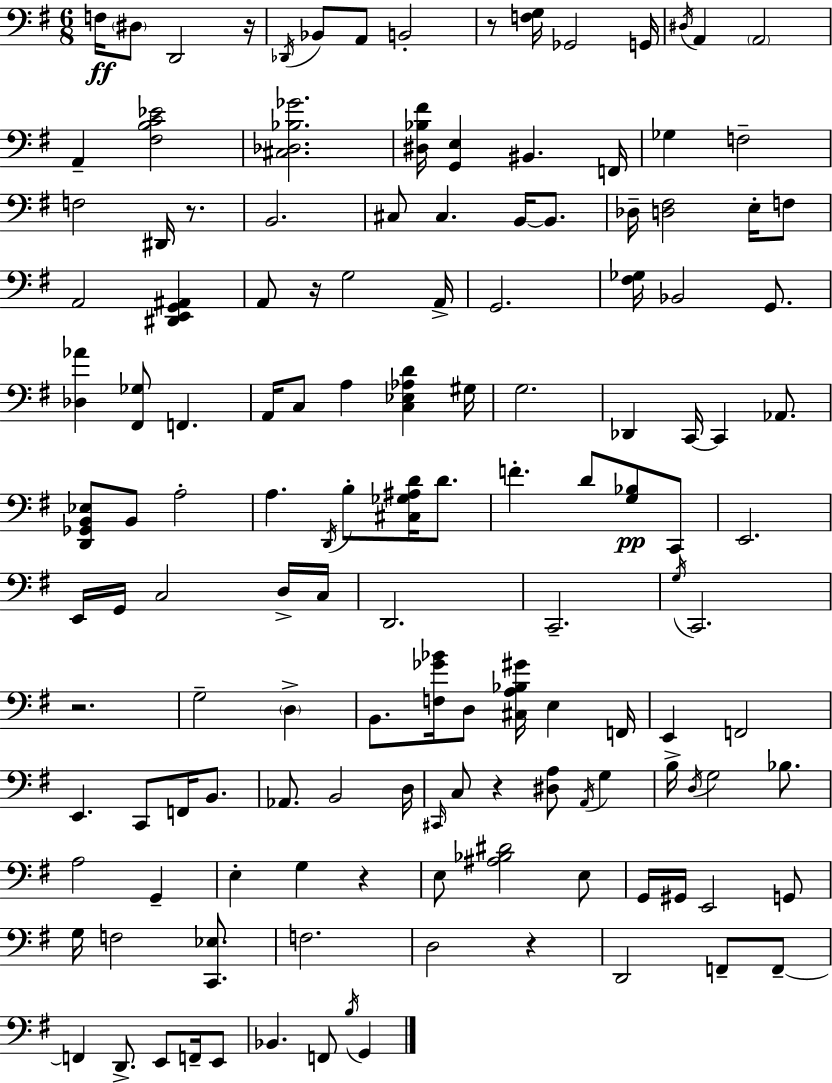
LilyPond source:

{
  \clef bass
  \numericTimeSignature
  \time 6/8
  \key e \minor
  f16\ff \parenthesize dis8 d,2 r16 | \acciaccatura { des,16 } bes,8 a,8 b,2-. | r8 <f g>16 ges,2 g,16 | \acciaccatura { dis16 } a,4 \parenthesize a,2 | \break a,4-- <fis b c' ees'>2 | <cis des bes ges'>2. | <dis bes fis'>16 <g, e>4 bis,4. f,16 | ges4 f2-- | \break f2 dis,16 r8. | b,2. | cis8 cis4. b,16~ b,8. | des16-- <d fis>2 e16-. f8 | \break a,2 <dis, e, g, ais,>4 | a,8 r16 g2 a,16-> | g,2. | <fis ges>16 bes,2 g,8. | \break <des aes'>4 <fis, ges>8 f,4. | a,16 c8 a4 <c ees aes d'>4 gis16 | g2. | des,4 c,16~ c,4 aes,8. | \break <d, ges, b, ees>8 b,8 a2-. | a4. \acciaccatura { d,16 } b8-. <cis ges ais d'>16 d'8. | f'4.-. d'8 <g bes>8\pp c,8 | e,2. | \break e,16 g,16 c2 d16-> c16 | d,2. | c,2.-- | \acciaccatura { g16 } c,2. | \break r2. | g2-- \parenthesize d4-> | b,8. <f ges' bes'>16 d8 <cis a bes gis'>16 e4 f,16 | e,4 f,2 | \break e,4. c,8 f,16 b,8. | aes,8. b,2 d16 | \grace { cis,16 } c8 r4 <dis a>8 \acciaccatura { a,16 } g4 | b16-> \acciaccatura { d16 } g2 bes8. | \break a2 g,4-- | e4-. g4 r4 | e8 <ais bes dis'>2 e8 | g,16 gis,16 e,2 g,8 | \break g16 f2 <c, ees>8. | f2. | d2 r4 | d,2 f,8-- f,8--~ | \break f,4 d,8.-> e,8 f,16-- e,8 | bes,4. f,8 \acciaccatura { b16 } g,4 | \bar "|."
}